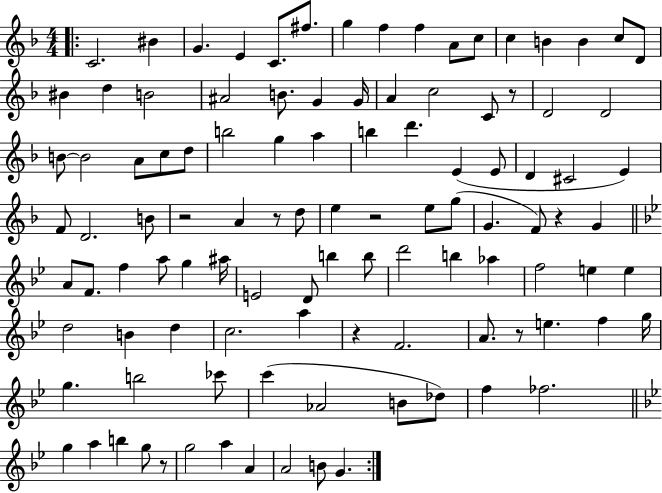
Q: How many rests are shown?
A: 8